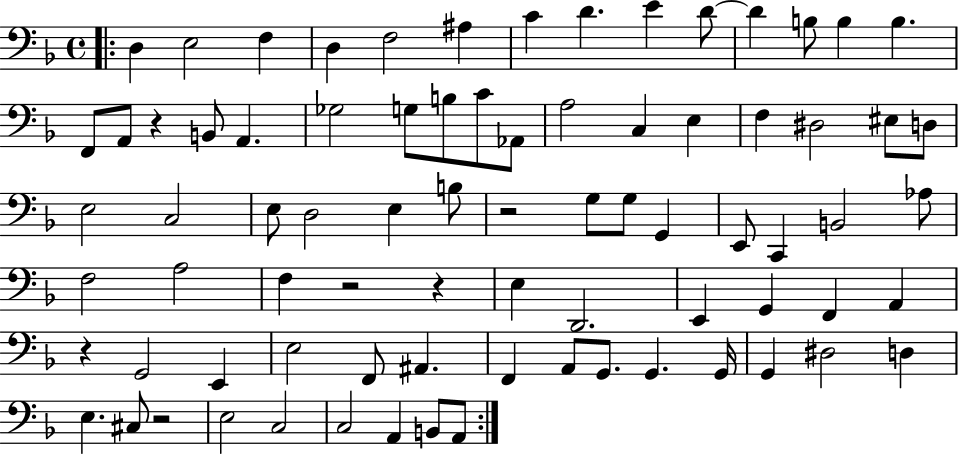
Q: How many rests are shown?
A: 6